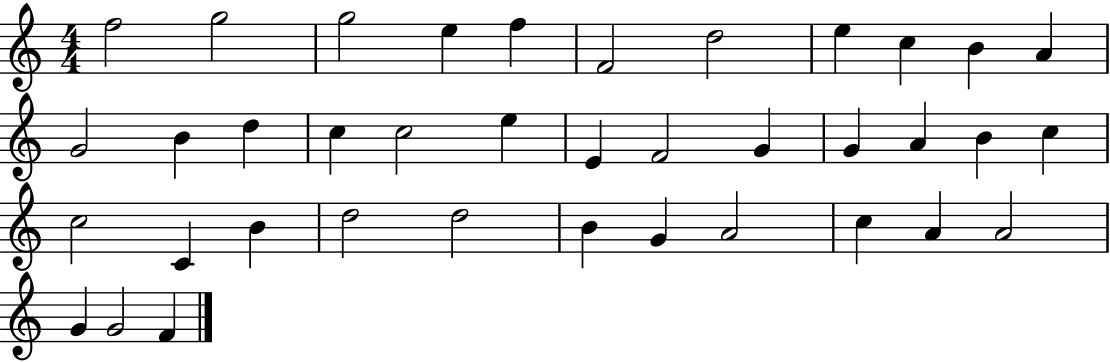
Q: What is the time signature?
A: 4/4